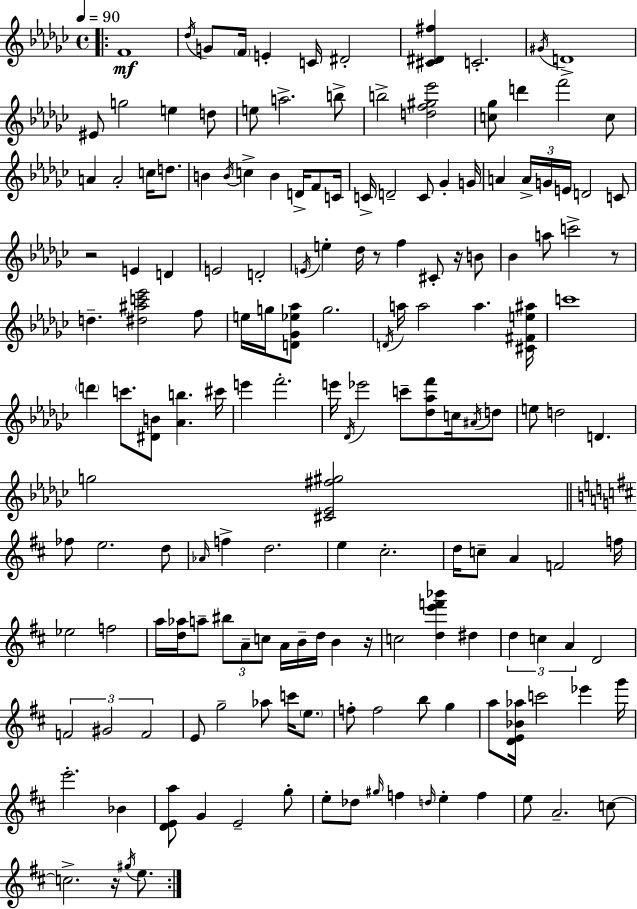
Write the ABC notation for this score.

X:1
T:
M:C
L:1/8
Q:1/4=90
K:Ebm
|: !mf!F8 | {/d/2} =G F/2 .=E2 =C/2 .^D4 | [^C^D^f]2 .=C6 | {/^G/2} !accent!=D8 |
^E =g4 =e2 =d | =e !accent!=a6 !accent!=b | !accent!=b4 [=df^ge']4 | [=cg] =d'2 f'4 =c |
=A2 .=A4 =c/2 =d3/2 | =B2 {/=B/2} !accent!=c2 =B2 !accent!=D/2 F =C/2 | !accent!=C/2 !tenuto!=D4 =C .G2 =G/2 | =A2 (3!accent!=A/2 =G/2 =E/2 =D4 =C |
z4 =E2 =D2 | =E4 .=D4 | {/=E/2} .=e2 d/2 z f2 .^C z/2 =B | B2 =a !accent!=c'4 z |
!tenuto!=d3 [^d^a=c'e']4 f | =e/2 =g/2 [=D_G_ea] =g6 | {/=D/2} =a/2 =a4 =a3 [^C^F=e^a]/2 | =c'8 |
=d'2 =c'3/2 [^D=B] [A=b]3 ^c'/2 | =e'2 .f'6 | =e'/2 {/D/2} _e'4 !tenuto!=c' [daf'] =c/2 {/^A/2} =d | =e =d4 =D3 |
=g4 [^CE^f^g]4 ||
K:D
_f e6 d | {_A/2} !accent!=f2 d6 | e2 .c6 | d/2 !tenuto!=c A2 =F4 =f/2 |
_e4 =f4 | a/2 [d_a]/2 !tenuto!=a (3^b !tenuto!=A =c =A/2 !tenuto!=B/2 d/2 =B2 z/2 | =c4 [de'=f'_b']2 ^d2 | (3d2 =c2 A2 D4 |
(3=F4 ^G4 =F4 | E !tenuto!g4 _a =c'/2 e3/2 | .=f =f4 b g2 | a [DE_B_a]/2 =c'4 _e'2 g'/2 |
.e'6 _B2 | [DEa] G2 !tenuto!E4 .g | .e _d {^g/2} =f2 {=d/2} .e2 =f2 | e !tenuto!A6 =c- |
!accent!=c6 z/2 {/^g/2} e3/2 :|